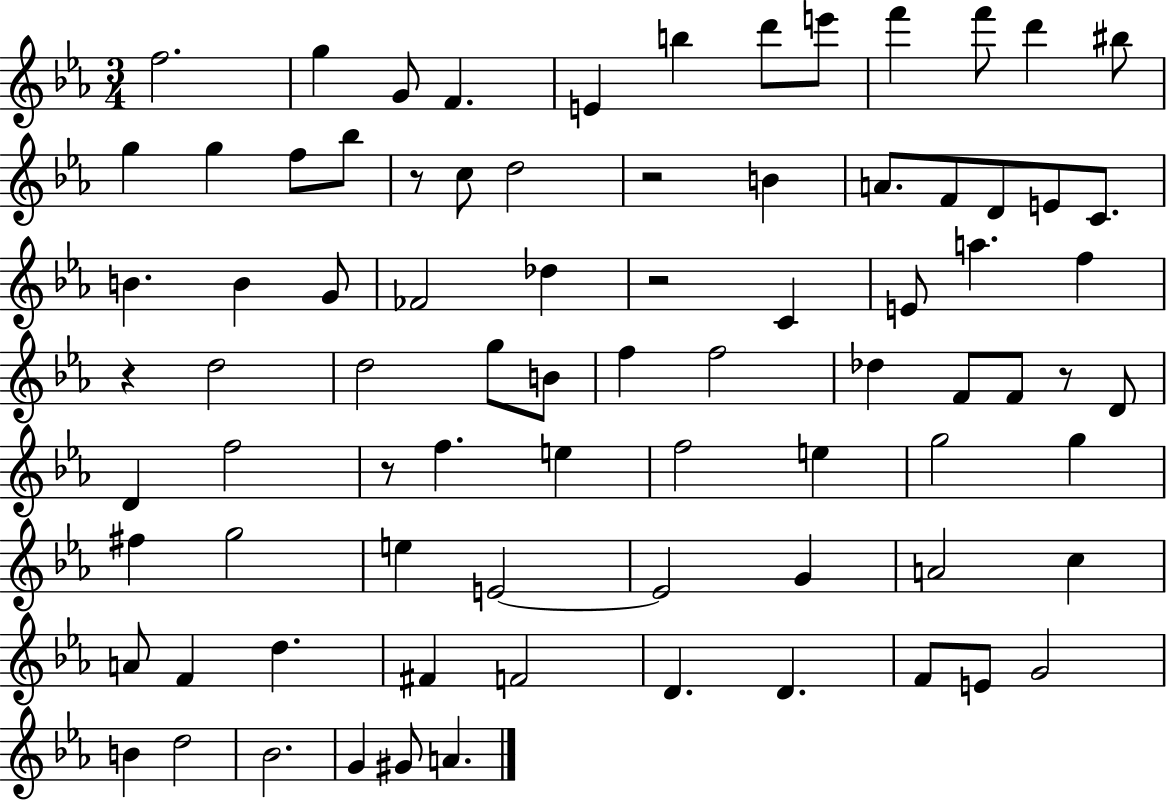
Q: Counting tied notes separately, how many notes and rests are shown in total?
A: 81